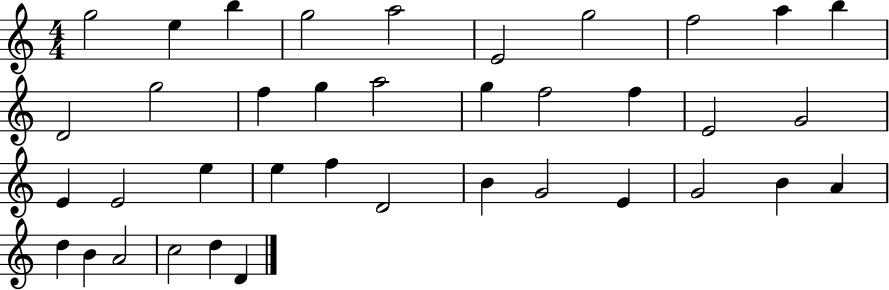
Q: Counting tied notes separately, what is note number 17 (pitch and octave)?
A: F5